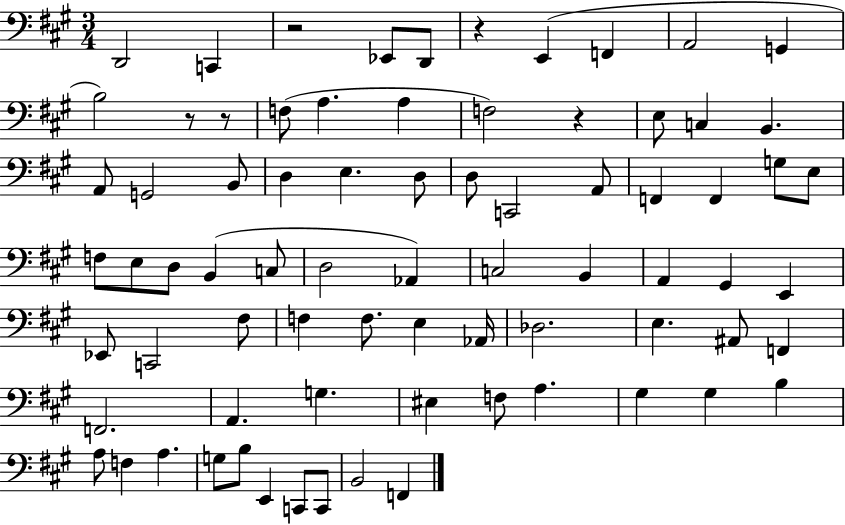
{
  \clef bass
  \numericTimeSignature
  \time 3/4
  \key a \major
  d,2 c,4 | r2 ees,8 d,8 | r4 e,4( f,4 | a,2 g,4 | \break b2) r8 r8 | f8( a4. a4 | f2) r4 | e8 c4 b,4. | \break a,8 g,2 b,8 | d4 e4. d8 | d8 c,2 a,8 | f,4 f,4 g8 e8 | \break f8 e8 d8 b,4( c8 | d2 aes,4) | c2 b,4 | a,4 gis,4 e,4 | \break ees,8 c,2 fis8 | f4 f8. e4 aes,16 | des2. | e4. ais,8 f,4 | \break f,2. | a,4. g4. | eis4 f8 a4. | gis4 gis4 b4 | \break a8 f4 a4. | g8 b8 e,4 c,8 c,8 | b,2 f,4 | \bar "|."
}